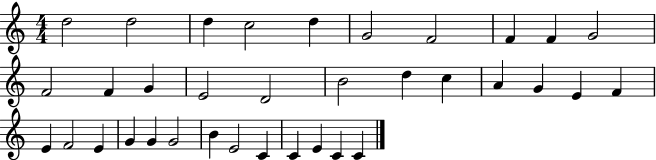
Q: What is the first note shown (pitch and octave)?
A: D5